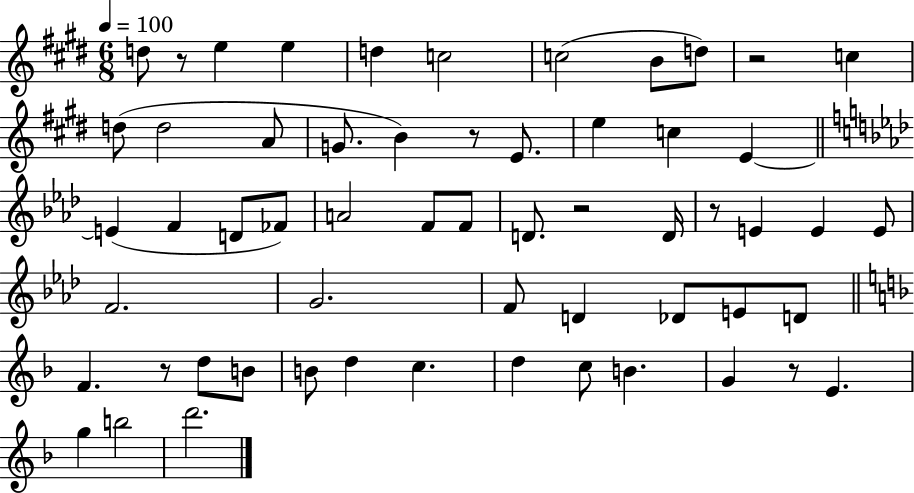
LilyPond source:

{
  \clef treble
  \numericTimeSignature
  \time 6/8
  \key e \major
  \tempo 4 = 100
  d''8 r8 e''4 e''4 | d''4 c''2 | c''2( b'8 d''8) | r2 c''4 | \break d''8( d''2 a'8 | g'8. b'4) r8 e'8. | e''4 c''4 e'4~ | \bar "||" \break \key aes \major e'4( f'4 d'8 fes'8) | a'2 f'8 f'8 | d'8. r2 d'16 | r8 e'4 e'4 e'8 | \break f'2. | g'2. | f'8 d'4 des'8 e'8 d'8 | \bar "||" \break \key f \major f'4. r8 d''8 b'8 | b'8 d''4 c''4. | d''4 c''8 b'4. | g'4 r8 e'4. | \break g''4 b''2 | d'''2. | \bar "|."
}